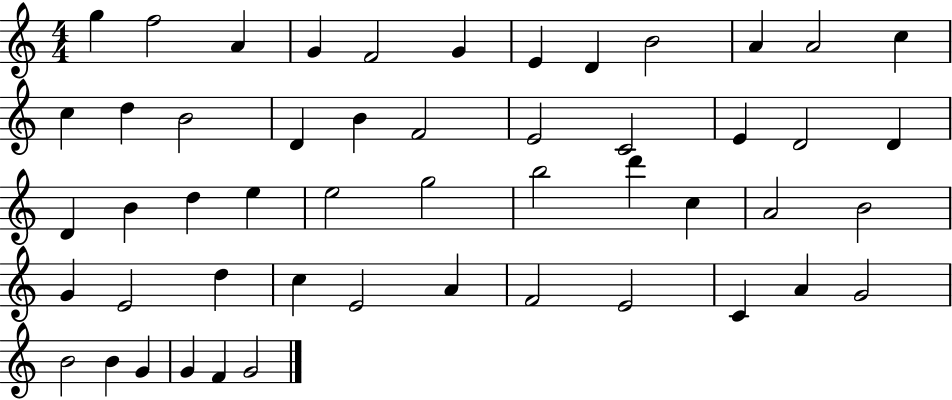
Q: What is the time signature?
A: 4/4